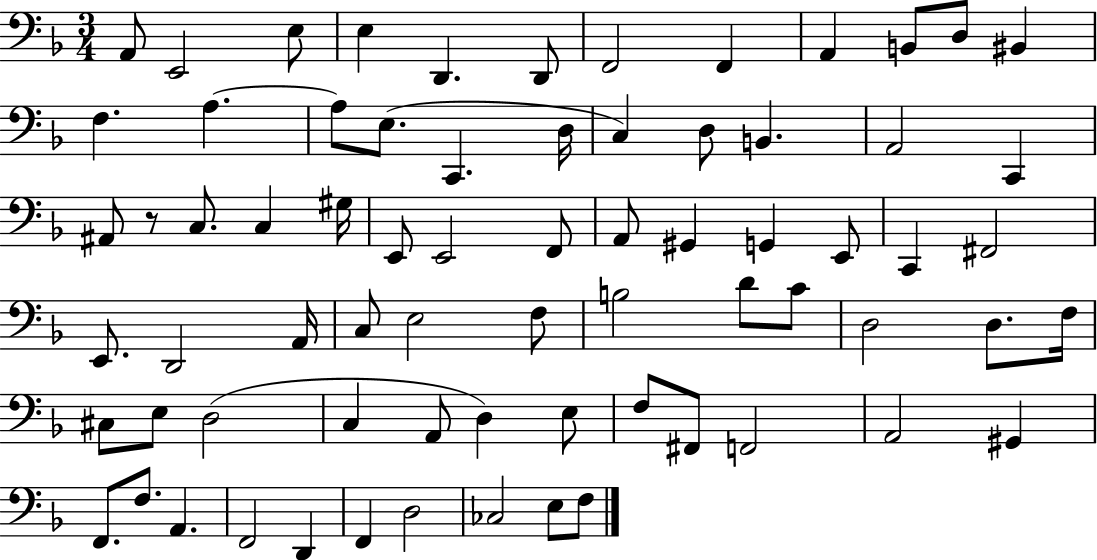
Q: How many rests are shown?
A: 1